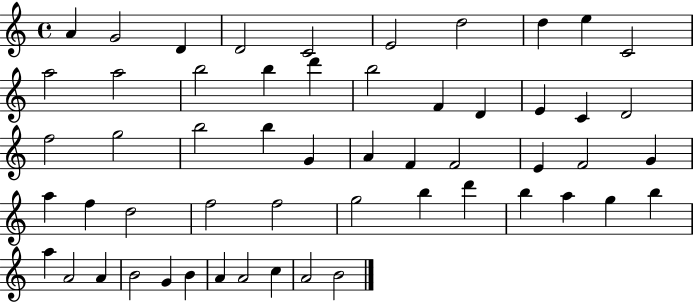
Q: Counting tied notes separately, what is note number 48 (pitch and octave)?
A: B4